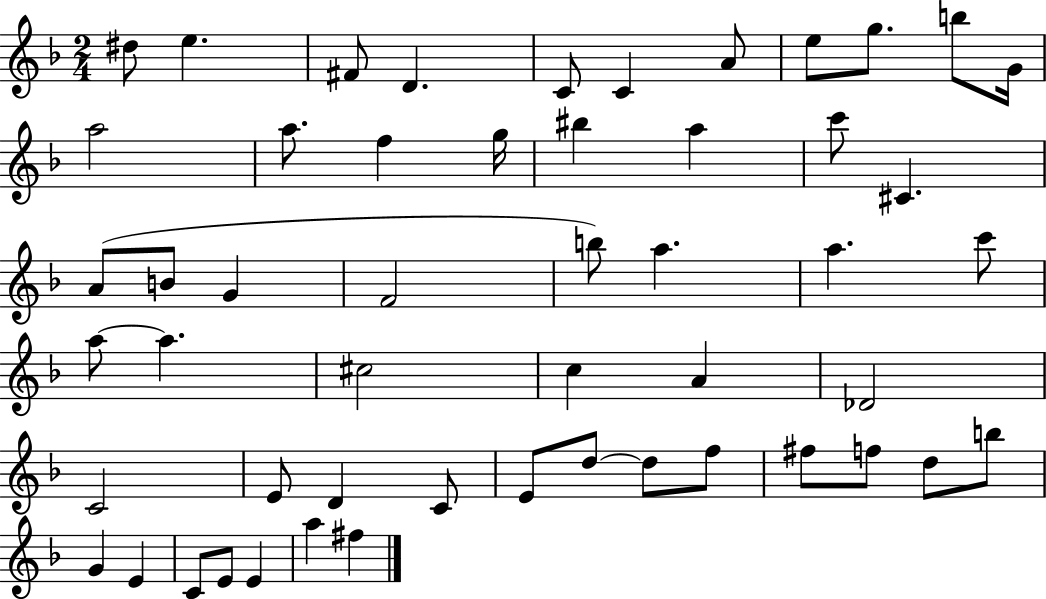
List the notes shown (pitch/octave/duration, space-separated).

D#5/e E5/q. F#4/e D4/q. C4/e C4/q A4/e E5/e G5/e. B5/e G4/s A5/h A5/e. F5/q G5/s B#5/q A5/q C6/e C#4/q. A4/e B4/e G4/q F4/h B5/e A5/q. A5/q. C6/e A5/e A5/q. C#5/h C5/q A4/q Db4/h C4/h E4/e D4/q C4/e E4/e D5/e D5/e F5/e F#5/e F5/e D5/e B5/e G4/q E4/q C4/e E4/e E4/q A5/q F#5/q